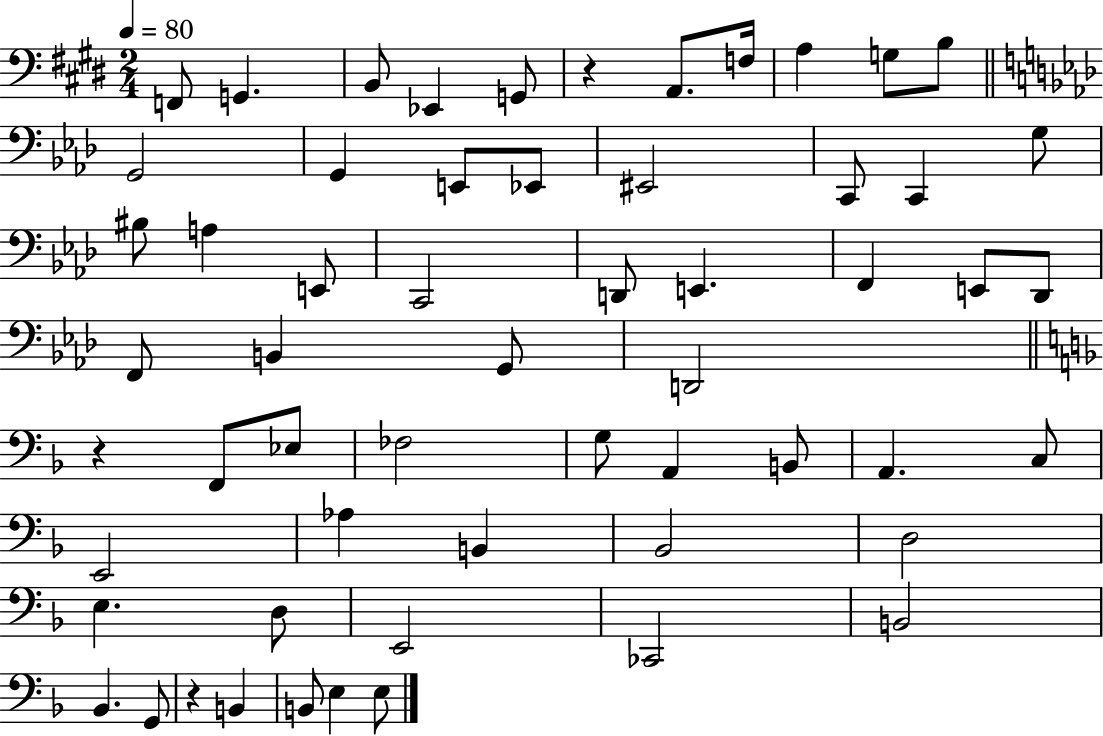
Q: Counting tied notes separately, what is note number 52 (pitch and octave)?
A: B2